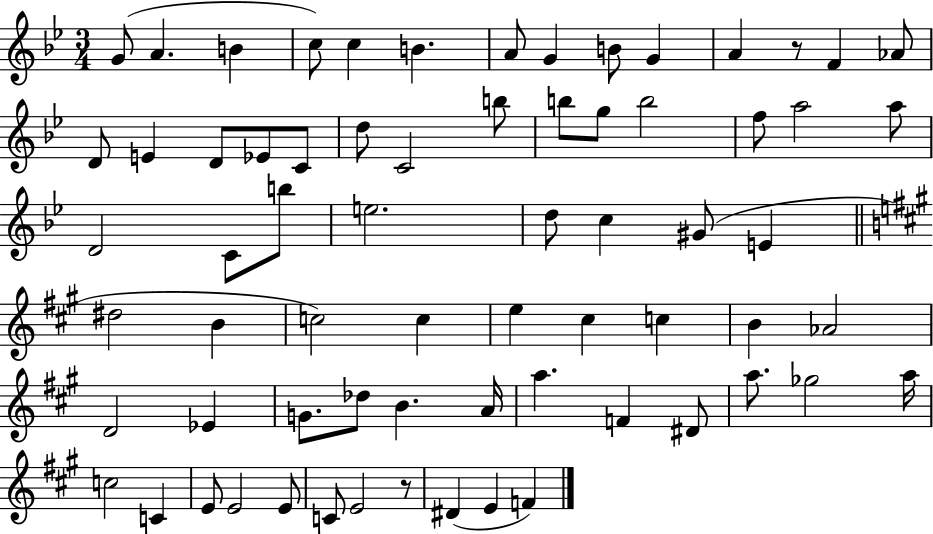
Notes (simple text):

G4/e A4/q. B4/q C5/e C5/q B4/q. A4/e G4/q B4/e G4/q A4/q R/e F4/q Ab4/e D4/e E4/q D4/e Eb4/e C4/e D5/e C4/h B5/e B5/e G5/e B5/h F5/e A5/h A5/e D4/h C4/e B5/e E5/h. D5/e C5/q G#4/e E4/q D#5/h B4/q C5/h C5/q E5/q C#5/q C5/q B4/q Ab4/h D4/h Eb4/q G4/e. Db5/e B4/q. A4/s A5/q. F4/q D#4/e A5/e. Gb5/h A5/s C5/h C4/q E4/e E4/h E4/e C4/e E4/h R/e D#4/q E4/q F4/q